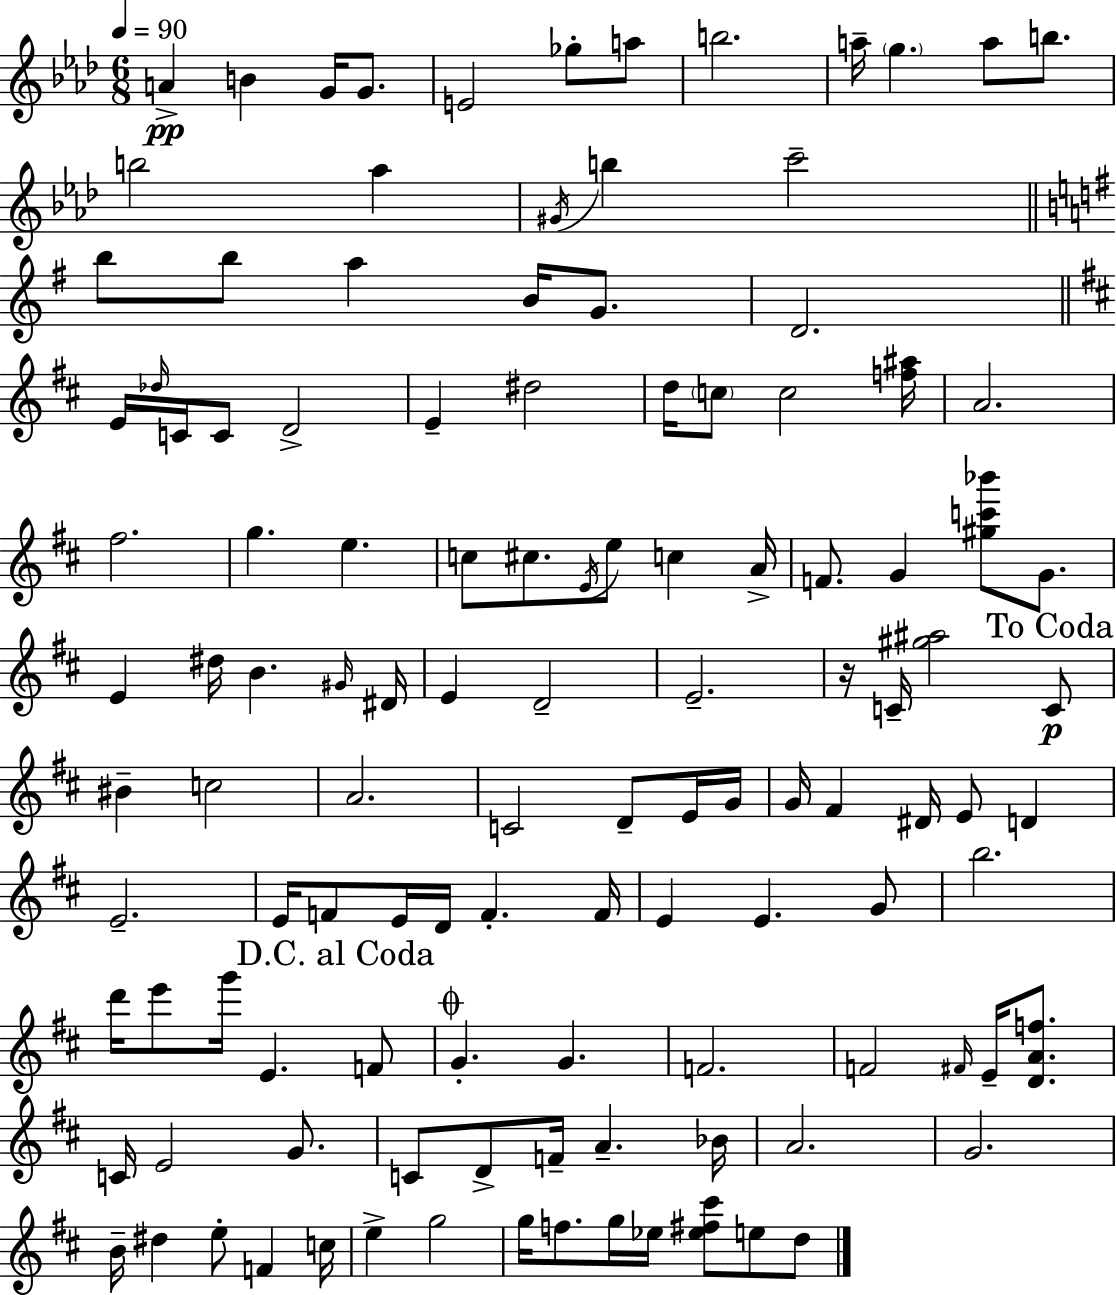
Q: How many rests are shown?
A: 1